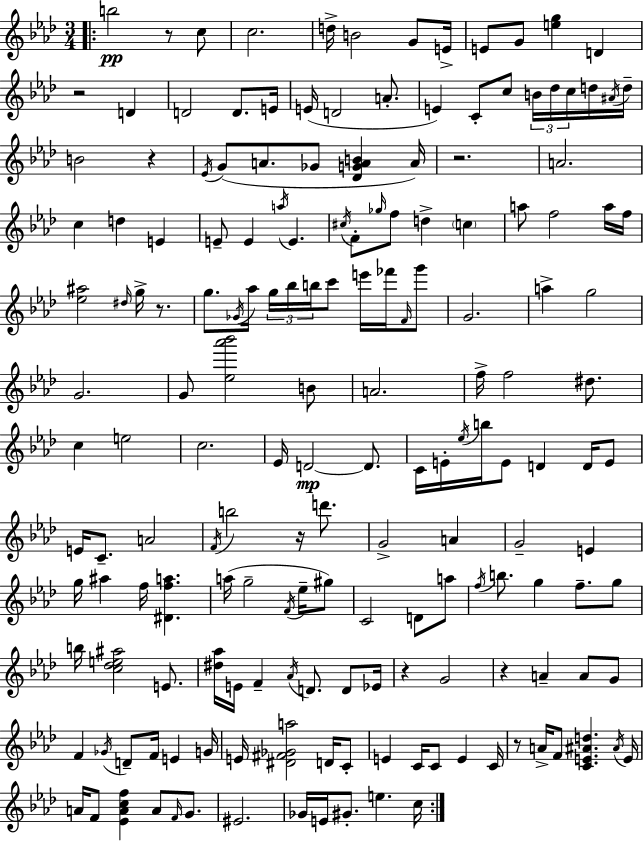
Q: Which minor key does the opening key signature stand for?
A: F minor